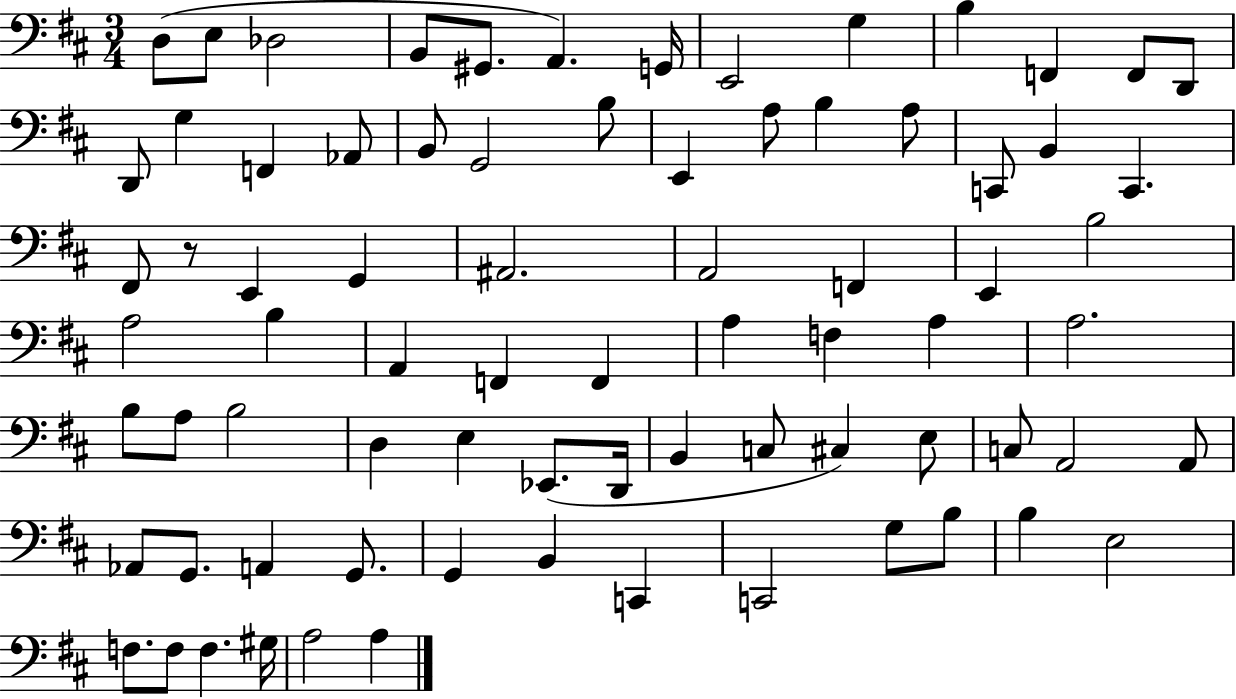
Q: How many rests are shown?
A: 1